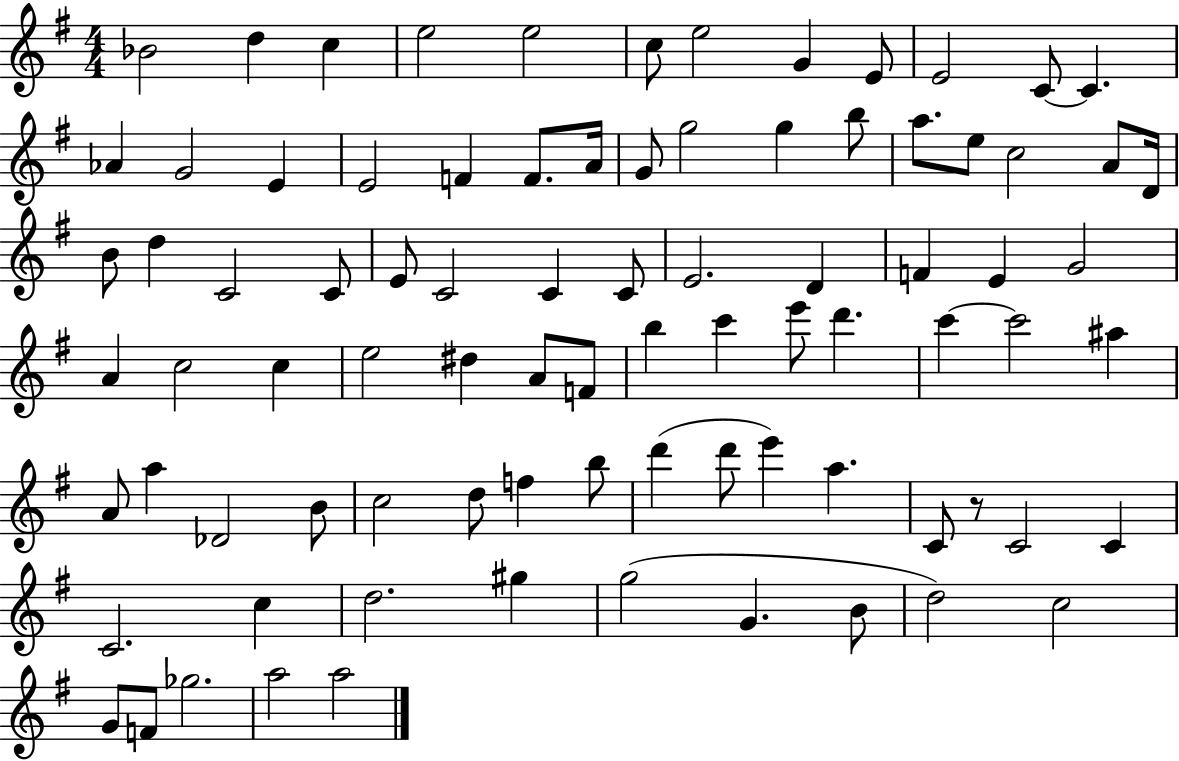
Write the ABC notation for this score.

X:1
T:
M:4/4
L:1/8
K:G
_B4 d2 c2 | e4 e4 | c e4 G2 E | E4 C- C3 |
_A2 G4 E2 | E4 =F2 =F3/2 A/2 | G g4 g2 b | a3/2 e c4 A D/2 |
B d2 C4 C | E C4 C2 C | E6 D2 | =F2 E2 G4 |
A2 c4 c2 | e4 ^d2 A =F | b2 c'2 e' d'3 | c'2- c'4 ^a2 |
A a2 _D4 B | c4 d =f2 b | (d'2 d' e'2) a3 | C z C4 C2 |
C6 c2 | d6 ^g2 | (g4 G3 B | d4) c4 |
G =F _g6 | a4 a4 |]